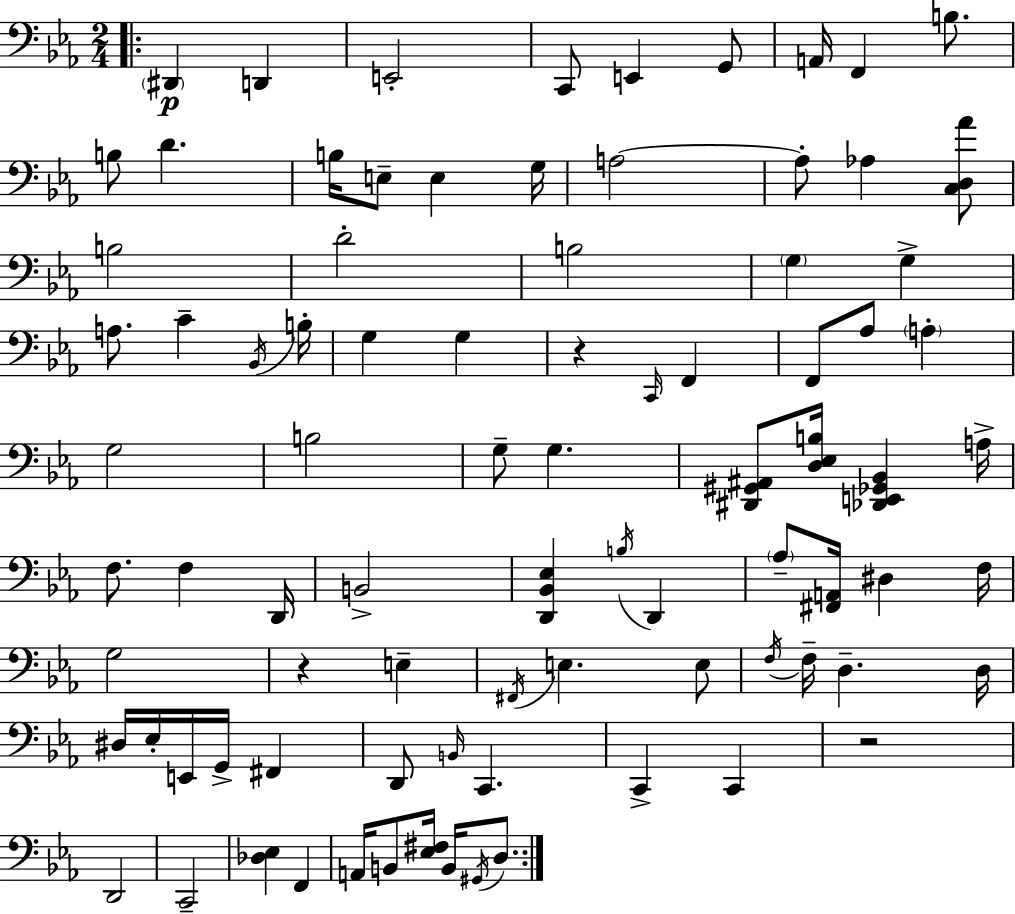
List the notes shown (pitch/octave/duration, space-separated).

D#2/q D2/q E2/h C2/e E2/q G2/e A2/s F2/q B3/e. B3/e D4/q. B3/s E3/e E3/q G3/s A3/h A3/e Ab3/q [C3,D3,Ab4]/e B3/h D4/h B3/h G3/q G3/q A3/e. C4/q {Bb2/s} B3/s G3/q G3/q R/q {C2/s} F2/q F2/e Ab3/e A3/q G3/h B3/h G3/e G3/q. [D#2,G#2,A#2]/e [D3,Eb3,B3]/s [Db2,E2,Gb2,Bb2]/q A3/s F3/e. F3/q D2/s B2/h [D2,Bb2,Eb3]/q {B3/s} D2/q Ab3/e [F#2,A2]/s D#3/q F3/s G3/h R/q E3/q {F#2/s} E3/q. E3/e {F3/s} F3/s D3/q. D3/s D#3/s Eb3/s E2/s G2/s F#2/q D2/e {B2/s} C2/q. C2/q C2/q R/h D2/h C2/h [Db3,Eb3]/q F2/q A2/s B2/e [Eb3,F#3]/s B2/s {G#2/s} D3/e.